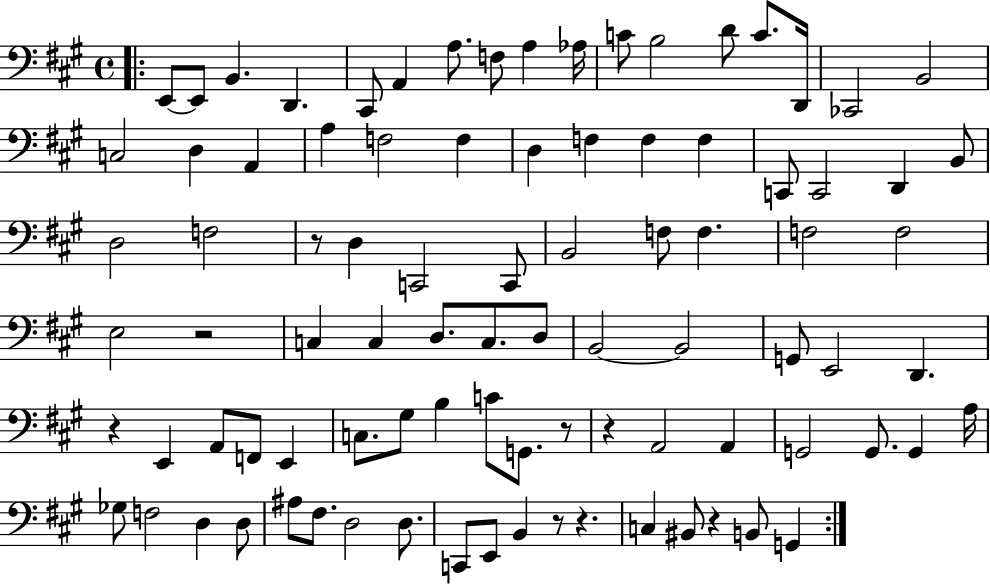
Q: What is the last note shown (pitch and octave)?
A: G2